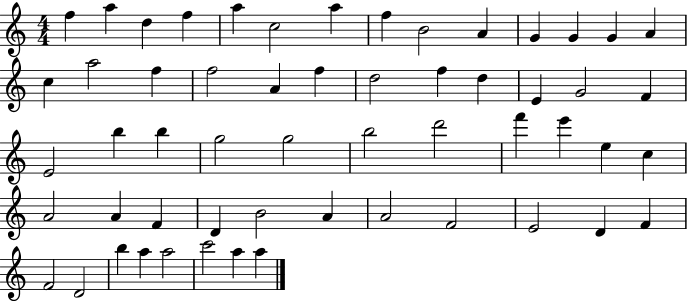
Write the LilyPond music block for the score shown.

{
  \clef treble
  \numericTimeSignature
  \time 4/4
  \key c \major
  f''4 a''4 d''4 f''4 | a''4 c''2 a''4 | f''4 b'2 a'4 | g'4 g'4 g'4 a'4 | \break c''4 a''2 f''4 | f''2 a'4 f''4 | d''2 f''4 d''4 | e'4 g'2 f'4 | \break e'2 b''4 b''4 | g''2 g''2 | b''2 d'''2 | f'''4 e'''4 e''4 c''4 | \break a'2 a'4 f'4 | d'4 b'2 a'4 | a'2 f'2 | e'2 d'4 f'4 | \break f'2 d'2 | b''4 a''4 a''2 | c'''2 a''4 a''4 | \bar "|."
}